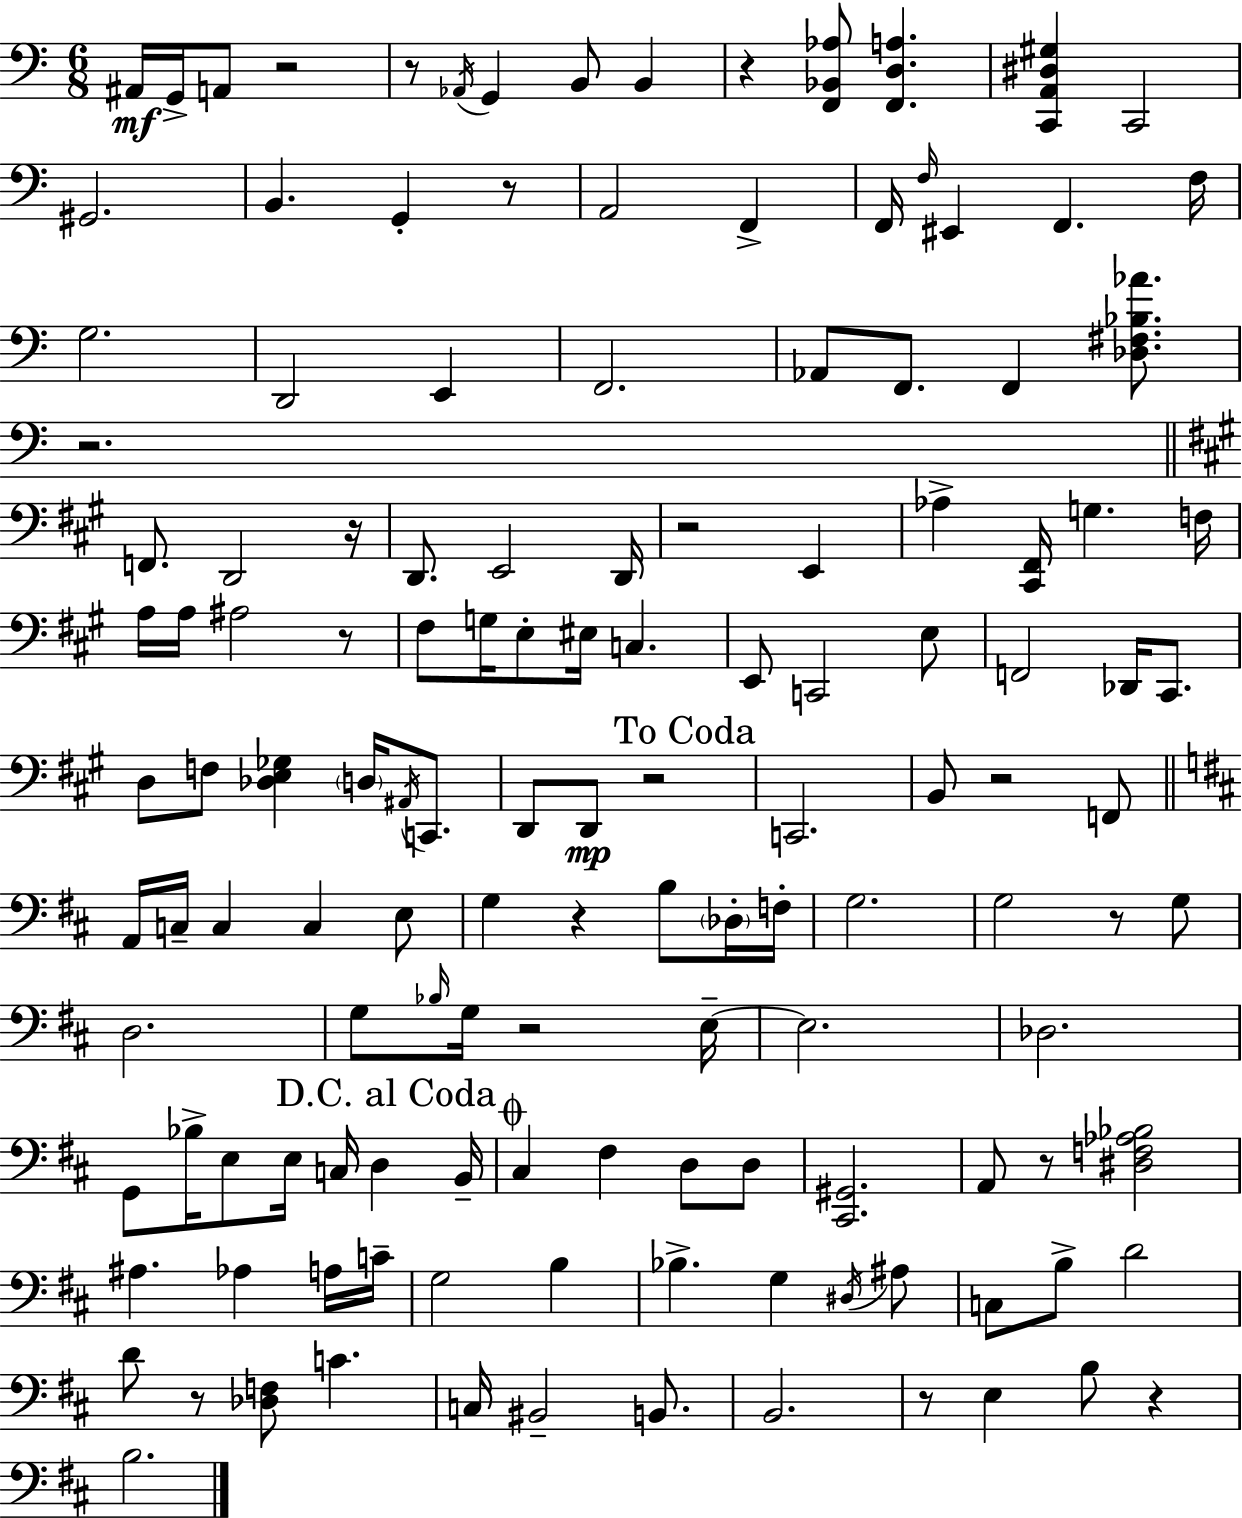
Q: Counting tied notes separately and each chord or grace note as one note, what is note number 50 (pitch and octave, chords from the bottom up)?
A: E3